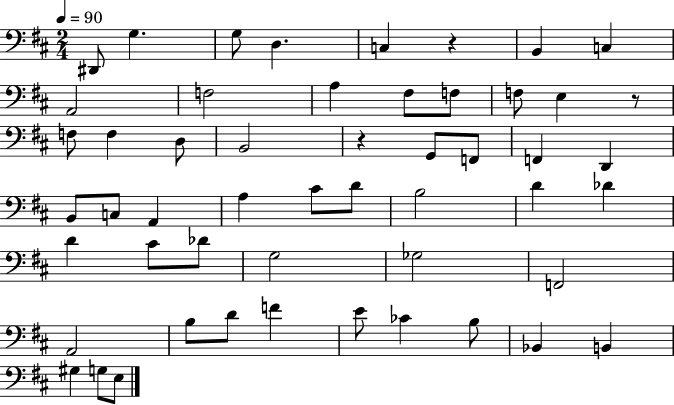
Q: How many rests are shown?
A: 3